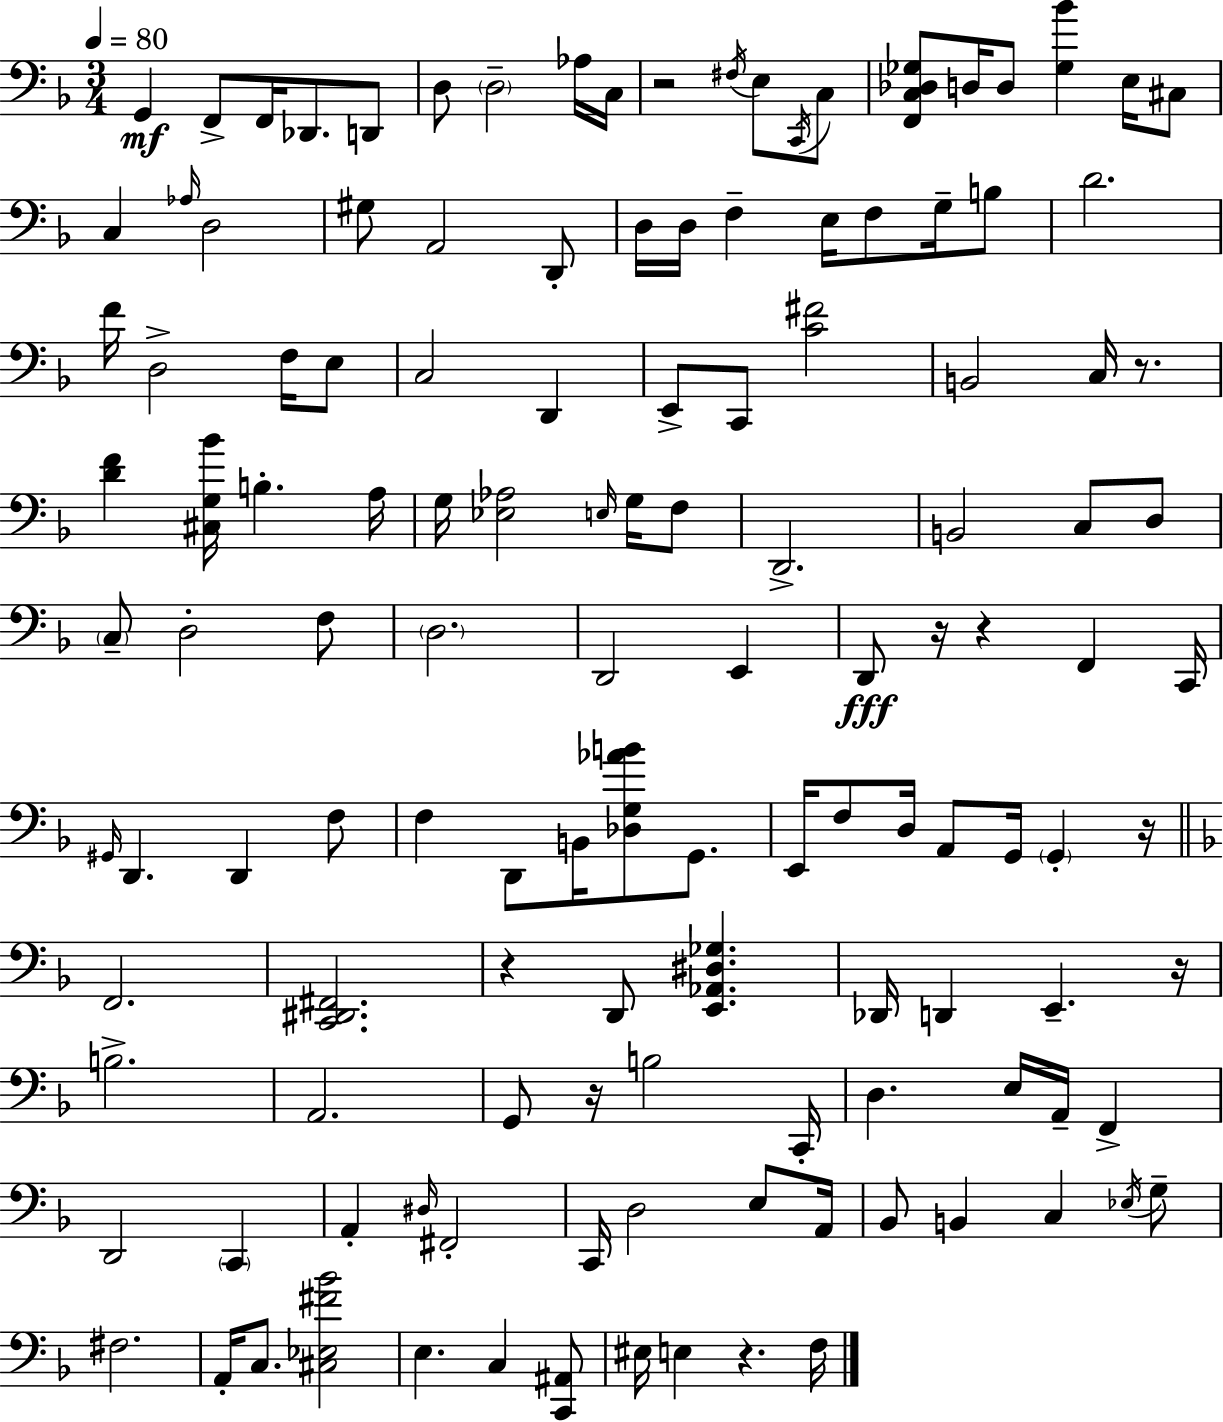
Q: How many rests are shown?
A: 9